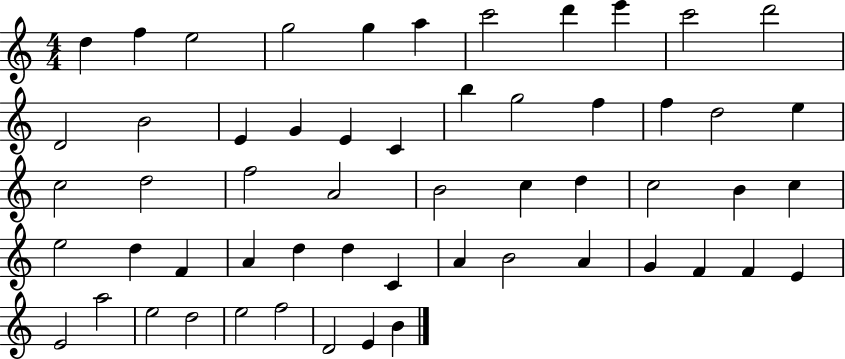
X:1
T:
M:4/4
L:1/8
K:C
d2 f2 e4 | g4 g2 a2 | c'4 d'2 e'2 | c'4 d'4 |
D4 B4 | E2 G2 E2 C2 | b2 g4 f2 | f2 d4 e2 |
c4 d4 | f4 A4 | B4 c2 d2 | c4 B2 c2 |
e4 d2 F2 | A2 d2 d2 C2 | A2 B4 A2 | G2 F2 F2 E2 |
E4 a4 | e4 d4 | e4 f4 | D4 E2 B2 |]